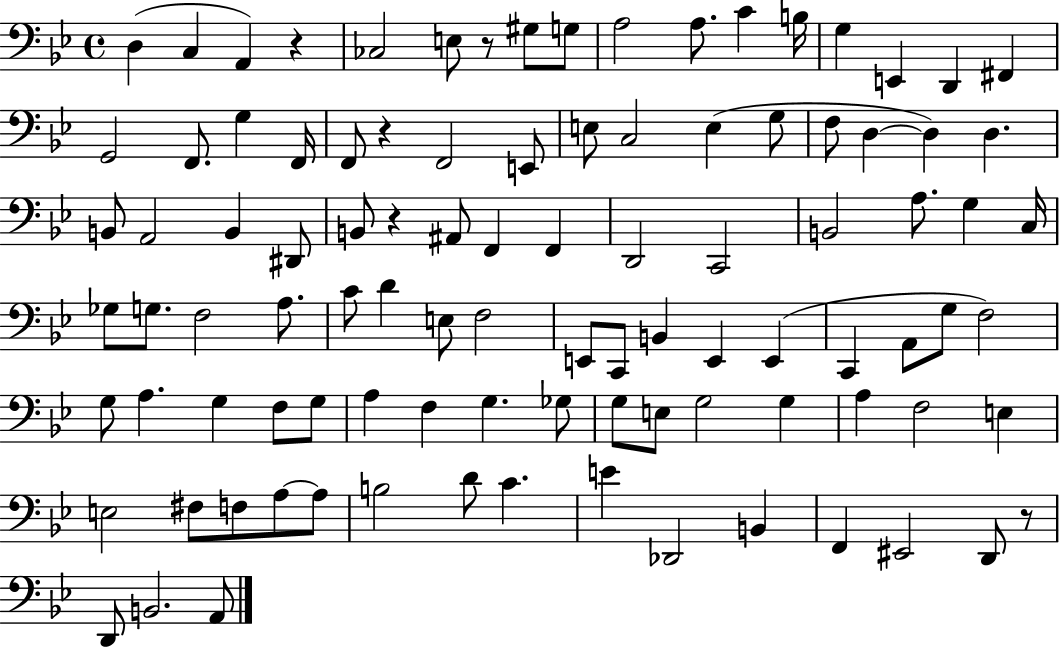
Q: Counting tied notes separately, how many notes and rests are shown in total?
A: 99